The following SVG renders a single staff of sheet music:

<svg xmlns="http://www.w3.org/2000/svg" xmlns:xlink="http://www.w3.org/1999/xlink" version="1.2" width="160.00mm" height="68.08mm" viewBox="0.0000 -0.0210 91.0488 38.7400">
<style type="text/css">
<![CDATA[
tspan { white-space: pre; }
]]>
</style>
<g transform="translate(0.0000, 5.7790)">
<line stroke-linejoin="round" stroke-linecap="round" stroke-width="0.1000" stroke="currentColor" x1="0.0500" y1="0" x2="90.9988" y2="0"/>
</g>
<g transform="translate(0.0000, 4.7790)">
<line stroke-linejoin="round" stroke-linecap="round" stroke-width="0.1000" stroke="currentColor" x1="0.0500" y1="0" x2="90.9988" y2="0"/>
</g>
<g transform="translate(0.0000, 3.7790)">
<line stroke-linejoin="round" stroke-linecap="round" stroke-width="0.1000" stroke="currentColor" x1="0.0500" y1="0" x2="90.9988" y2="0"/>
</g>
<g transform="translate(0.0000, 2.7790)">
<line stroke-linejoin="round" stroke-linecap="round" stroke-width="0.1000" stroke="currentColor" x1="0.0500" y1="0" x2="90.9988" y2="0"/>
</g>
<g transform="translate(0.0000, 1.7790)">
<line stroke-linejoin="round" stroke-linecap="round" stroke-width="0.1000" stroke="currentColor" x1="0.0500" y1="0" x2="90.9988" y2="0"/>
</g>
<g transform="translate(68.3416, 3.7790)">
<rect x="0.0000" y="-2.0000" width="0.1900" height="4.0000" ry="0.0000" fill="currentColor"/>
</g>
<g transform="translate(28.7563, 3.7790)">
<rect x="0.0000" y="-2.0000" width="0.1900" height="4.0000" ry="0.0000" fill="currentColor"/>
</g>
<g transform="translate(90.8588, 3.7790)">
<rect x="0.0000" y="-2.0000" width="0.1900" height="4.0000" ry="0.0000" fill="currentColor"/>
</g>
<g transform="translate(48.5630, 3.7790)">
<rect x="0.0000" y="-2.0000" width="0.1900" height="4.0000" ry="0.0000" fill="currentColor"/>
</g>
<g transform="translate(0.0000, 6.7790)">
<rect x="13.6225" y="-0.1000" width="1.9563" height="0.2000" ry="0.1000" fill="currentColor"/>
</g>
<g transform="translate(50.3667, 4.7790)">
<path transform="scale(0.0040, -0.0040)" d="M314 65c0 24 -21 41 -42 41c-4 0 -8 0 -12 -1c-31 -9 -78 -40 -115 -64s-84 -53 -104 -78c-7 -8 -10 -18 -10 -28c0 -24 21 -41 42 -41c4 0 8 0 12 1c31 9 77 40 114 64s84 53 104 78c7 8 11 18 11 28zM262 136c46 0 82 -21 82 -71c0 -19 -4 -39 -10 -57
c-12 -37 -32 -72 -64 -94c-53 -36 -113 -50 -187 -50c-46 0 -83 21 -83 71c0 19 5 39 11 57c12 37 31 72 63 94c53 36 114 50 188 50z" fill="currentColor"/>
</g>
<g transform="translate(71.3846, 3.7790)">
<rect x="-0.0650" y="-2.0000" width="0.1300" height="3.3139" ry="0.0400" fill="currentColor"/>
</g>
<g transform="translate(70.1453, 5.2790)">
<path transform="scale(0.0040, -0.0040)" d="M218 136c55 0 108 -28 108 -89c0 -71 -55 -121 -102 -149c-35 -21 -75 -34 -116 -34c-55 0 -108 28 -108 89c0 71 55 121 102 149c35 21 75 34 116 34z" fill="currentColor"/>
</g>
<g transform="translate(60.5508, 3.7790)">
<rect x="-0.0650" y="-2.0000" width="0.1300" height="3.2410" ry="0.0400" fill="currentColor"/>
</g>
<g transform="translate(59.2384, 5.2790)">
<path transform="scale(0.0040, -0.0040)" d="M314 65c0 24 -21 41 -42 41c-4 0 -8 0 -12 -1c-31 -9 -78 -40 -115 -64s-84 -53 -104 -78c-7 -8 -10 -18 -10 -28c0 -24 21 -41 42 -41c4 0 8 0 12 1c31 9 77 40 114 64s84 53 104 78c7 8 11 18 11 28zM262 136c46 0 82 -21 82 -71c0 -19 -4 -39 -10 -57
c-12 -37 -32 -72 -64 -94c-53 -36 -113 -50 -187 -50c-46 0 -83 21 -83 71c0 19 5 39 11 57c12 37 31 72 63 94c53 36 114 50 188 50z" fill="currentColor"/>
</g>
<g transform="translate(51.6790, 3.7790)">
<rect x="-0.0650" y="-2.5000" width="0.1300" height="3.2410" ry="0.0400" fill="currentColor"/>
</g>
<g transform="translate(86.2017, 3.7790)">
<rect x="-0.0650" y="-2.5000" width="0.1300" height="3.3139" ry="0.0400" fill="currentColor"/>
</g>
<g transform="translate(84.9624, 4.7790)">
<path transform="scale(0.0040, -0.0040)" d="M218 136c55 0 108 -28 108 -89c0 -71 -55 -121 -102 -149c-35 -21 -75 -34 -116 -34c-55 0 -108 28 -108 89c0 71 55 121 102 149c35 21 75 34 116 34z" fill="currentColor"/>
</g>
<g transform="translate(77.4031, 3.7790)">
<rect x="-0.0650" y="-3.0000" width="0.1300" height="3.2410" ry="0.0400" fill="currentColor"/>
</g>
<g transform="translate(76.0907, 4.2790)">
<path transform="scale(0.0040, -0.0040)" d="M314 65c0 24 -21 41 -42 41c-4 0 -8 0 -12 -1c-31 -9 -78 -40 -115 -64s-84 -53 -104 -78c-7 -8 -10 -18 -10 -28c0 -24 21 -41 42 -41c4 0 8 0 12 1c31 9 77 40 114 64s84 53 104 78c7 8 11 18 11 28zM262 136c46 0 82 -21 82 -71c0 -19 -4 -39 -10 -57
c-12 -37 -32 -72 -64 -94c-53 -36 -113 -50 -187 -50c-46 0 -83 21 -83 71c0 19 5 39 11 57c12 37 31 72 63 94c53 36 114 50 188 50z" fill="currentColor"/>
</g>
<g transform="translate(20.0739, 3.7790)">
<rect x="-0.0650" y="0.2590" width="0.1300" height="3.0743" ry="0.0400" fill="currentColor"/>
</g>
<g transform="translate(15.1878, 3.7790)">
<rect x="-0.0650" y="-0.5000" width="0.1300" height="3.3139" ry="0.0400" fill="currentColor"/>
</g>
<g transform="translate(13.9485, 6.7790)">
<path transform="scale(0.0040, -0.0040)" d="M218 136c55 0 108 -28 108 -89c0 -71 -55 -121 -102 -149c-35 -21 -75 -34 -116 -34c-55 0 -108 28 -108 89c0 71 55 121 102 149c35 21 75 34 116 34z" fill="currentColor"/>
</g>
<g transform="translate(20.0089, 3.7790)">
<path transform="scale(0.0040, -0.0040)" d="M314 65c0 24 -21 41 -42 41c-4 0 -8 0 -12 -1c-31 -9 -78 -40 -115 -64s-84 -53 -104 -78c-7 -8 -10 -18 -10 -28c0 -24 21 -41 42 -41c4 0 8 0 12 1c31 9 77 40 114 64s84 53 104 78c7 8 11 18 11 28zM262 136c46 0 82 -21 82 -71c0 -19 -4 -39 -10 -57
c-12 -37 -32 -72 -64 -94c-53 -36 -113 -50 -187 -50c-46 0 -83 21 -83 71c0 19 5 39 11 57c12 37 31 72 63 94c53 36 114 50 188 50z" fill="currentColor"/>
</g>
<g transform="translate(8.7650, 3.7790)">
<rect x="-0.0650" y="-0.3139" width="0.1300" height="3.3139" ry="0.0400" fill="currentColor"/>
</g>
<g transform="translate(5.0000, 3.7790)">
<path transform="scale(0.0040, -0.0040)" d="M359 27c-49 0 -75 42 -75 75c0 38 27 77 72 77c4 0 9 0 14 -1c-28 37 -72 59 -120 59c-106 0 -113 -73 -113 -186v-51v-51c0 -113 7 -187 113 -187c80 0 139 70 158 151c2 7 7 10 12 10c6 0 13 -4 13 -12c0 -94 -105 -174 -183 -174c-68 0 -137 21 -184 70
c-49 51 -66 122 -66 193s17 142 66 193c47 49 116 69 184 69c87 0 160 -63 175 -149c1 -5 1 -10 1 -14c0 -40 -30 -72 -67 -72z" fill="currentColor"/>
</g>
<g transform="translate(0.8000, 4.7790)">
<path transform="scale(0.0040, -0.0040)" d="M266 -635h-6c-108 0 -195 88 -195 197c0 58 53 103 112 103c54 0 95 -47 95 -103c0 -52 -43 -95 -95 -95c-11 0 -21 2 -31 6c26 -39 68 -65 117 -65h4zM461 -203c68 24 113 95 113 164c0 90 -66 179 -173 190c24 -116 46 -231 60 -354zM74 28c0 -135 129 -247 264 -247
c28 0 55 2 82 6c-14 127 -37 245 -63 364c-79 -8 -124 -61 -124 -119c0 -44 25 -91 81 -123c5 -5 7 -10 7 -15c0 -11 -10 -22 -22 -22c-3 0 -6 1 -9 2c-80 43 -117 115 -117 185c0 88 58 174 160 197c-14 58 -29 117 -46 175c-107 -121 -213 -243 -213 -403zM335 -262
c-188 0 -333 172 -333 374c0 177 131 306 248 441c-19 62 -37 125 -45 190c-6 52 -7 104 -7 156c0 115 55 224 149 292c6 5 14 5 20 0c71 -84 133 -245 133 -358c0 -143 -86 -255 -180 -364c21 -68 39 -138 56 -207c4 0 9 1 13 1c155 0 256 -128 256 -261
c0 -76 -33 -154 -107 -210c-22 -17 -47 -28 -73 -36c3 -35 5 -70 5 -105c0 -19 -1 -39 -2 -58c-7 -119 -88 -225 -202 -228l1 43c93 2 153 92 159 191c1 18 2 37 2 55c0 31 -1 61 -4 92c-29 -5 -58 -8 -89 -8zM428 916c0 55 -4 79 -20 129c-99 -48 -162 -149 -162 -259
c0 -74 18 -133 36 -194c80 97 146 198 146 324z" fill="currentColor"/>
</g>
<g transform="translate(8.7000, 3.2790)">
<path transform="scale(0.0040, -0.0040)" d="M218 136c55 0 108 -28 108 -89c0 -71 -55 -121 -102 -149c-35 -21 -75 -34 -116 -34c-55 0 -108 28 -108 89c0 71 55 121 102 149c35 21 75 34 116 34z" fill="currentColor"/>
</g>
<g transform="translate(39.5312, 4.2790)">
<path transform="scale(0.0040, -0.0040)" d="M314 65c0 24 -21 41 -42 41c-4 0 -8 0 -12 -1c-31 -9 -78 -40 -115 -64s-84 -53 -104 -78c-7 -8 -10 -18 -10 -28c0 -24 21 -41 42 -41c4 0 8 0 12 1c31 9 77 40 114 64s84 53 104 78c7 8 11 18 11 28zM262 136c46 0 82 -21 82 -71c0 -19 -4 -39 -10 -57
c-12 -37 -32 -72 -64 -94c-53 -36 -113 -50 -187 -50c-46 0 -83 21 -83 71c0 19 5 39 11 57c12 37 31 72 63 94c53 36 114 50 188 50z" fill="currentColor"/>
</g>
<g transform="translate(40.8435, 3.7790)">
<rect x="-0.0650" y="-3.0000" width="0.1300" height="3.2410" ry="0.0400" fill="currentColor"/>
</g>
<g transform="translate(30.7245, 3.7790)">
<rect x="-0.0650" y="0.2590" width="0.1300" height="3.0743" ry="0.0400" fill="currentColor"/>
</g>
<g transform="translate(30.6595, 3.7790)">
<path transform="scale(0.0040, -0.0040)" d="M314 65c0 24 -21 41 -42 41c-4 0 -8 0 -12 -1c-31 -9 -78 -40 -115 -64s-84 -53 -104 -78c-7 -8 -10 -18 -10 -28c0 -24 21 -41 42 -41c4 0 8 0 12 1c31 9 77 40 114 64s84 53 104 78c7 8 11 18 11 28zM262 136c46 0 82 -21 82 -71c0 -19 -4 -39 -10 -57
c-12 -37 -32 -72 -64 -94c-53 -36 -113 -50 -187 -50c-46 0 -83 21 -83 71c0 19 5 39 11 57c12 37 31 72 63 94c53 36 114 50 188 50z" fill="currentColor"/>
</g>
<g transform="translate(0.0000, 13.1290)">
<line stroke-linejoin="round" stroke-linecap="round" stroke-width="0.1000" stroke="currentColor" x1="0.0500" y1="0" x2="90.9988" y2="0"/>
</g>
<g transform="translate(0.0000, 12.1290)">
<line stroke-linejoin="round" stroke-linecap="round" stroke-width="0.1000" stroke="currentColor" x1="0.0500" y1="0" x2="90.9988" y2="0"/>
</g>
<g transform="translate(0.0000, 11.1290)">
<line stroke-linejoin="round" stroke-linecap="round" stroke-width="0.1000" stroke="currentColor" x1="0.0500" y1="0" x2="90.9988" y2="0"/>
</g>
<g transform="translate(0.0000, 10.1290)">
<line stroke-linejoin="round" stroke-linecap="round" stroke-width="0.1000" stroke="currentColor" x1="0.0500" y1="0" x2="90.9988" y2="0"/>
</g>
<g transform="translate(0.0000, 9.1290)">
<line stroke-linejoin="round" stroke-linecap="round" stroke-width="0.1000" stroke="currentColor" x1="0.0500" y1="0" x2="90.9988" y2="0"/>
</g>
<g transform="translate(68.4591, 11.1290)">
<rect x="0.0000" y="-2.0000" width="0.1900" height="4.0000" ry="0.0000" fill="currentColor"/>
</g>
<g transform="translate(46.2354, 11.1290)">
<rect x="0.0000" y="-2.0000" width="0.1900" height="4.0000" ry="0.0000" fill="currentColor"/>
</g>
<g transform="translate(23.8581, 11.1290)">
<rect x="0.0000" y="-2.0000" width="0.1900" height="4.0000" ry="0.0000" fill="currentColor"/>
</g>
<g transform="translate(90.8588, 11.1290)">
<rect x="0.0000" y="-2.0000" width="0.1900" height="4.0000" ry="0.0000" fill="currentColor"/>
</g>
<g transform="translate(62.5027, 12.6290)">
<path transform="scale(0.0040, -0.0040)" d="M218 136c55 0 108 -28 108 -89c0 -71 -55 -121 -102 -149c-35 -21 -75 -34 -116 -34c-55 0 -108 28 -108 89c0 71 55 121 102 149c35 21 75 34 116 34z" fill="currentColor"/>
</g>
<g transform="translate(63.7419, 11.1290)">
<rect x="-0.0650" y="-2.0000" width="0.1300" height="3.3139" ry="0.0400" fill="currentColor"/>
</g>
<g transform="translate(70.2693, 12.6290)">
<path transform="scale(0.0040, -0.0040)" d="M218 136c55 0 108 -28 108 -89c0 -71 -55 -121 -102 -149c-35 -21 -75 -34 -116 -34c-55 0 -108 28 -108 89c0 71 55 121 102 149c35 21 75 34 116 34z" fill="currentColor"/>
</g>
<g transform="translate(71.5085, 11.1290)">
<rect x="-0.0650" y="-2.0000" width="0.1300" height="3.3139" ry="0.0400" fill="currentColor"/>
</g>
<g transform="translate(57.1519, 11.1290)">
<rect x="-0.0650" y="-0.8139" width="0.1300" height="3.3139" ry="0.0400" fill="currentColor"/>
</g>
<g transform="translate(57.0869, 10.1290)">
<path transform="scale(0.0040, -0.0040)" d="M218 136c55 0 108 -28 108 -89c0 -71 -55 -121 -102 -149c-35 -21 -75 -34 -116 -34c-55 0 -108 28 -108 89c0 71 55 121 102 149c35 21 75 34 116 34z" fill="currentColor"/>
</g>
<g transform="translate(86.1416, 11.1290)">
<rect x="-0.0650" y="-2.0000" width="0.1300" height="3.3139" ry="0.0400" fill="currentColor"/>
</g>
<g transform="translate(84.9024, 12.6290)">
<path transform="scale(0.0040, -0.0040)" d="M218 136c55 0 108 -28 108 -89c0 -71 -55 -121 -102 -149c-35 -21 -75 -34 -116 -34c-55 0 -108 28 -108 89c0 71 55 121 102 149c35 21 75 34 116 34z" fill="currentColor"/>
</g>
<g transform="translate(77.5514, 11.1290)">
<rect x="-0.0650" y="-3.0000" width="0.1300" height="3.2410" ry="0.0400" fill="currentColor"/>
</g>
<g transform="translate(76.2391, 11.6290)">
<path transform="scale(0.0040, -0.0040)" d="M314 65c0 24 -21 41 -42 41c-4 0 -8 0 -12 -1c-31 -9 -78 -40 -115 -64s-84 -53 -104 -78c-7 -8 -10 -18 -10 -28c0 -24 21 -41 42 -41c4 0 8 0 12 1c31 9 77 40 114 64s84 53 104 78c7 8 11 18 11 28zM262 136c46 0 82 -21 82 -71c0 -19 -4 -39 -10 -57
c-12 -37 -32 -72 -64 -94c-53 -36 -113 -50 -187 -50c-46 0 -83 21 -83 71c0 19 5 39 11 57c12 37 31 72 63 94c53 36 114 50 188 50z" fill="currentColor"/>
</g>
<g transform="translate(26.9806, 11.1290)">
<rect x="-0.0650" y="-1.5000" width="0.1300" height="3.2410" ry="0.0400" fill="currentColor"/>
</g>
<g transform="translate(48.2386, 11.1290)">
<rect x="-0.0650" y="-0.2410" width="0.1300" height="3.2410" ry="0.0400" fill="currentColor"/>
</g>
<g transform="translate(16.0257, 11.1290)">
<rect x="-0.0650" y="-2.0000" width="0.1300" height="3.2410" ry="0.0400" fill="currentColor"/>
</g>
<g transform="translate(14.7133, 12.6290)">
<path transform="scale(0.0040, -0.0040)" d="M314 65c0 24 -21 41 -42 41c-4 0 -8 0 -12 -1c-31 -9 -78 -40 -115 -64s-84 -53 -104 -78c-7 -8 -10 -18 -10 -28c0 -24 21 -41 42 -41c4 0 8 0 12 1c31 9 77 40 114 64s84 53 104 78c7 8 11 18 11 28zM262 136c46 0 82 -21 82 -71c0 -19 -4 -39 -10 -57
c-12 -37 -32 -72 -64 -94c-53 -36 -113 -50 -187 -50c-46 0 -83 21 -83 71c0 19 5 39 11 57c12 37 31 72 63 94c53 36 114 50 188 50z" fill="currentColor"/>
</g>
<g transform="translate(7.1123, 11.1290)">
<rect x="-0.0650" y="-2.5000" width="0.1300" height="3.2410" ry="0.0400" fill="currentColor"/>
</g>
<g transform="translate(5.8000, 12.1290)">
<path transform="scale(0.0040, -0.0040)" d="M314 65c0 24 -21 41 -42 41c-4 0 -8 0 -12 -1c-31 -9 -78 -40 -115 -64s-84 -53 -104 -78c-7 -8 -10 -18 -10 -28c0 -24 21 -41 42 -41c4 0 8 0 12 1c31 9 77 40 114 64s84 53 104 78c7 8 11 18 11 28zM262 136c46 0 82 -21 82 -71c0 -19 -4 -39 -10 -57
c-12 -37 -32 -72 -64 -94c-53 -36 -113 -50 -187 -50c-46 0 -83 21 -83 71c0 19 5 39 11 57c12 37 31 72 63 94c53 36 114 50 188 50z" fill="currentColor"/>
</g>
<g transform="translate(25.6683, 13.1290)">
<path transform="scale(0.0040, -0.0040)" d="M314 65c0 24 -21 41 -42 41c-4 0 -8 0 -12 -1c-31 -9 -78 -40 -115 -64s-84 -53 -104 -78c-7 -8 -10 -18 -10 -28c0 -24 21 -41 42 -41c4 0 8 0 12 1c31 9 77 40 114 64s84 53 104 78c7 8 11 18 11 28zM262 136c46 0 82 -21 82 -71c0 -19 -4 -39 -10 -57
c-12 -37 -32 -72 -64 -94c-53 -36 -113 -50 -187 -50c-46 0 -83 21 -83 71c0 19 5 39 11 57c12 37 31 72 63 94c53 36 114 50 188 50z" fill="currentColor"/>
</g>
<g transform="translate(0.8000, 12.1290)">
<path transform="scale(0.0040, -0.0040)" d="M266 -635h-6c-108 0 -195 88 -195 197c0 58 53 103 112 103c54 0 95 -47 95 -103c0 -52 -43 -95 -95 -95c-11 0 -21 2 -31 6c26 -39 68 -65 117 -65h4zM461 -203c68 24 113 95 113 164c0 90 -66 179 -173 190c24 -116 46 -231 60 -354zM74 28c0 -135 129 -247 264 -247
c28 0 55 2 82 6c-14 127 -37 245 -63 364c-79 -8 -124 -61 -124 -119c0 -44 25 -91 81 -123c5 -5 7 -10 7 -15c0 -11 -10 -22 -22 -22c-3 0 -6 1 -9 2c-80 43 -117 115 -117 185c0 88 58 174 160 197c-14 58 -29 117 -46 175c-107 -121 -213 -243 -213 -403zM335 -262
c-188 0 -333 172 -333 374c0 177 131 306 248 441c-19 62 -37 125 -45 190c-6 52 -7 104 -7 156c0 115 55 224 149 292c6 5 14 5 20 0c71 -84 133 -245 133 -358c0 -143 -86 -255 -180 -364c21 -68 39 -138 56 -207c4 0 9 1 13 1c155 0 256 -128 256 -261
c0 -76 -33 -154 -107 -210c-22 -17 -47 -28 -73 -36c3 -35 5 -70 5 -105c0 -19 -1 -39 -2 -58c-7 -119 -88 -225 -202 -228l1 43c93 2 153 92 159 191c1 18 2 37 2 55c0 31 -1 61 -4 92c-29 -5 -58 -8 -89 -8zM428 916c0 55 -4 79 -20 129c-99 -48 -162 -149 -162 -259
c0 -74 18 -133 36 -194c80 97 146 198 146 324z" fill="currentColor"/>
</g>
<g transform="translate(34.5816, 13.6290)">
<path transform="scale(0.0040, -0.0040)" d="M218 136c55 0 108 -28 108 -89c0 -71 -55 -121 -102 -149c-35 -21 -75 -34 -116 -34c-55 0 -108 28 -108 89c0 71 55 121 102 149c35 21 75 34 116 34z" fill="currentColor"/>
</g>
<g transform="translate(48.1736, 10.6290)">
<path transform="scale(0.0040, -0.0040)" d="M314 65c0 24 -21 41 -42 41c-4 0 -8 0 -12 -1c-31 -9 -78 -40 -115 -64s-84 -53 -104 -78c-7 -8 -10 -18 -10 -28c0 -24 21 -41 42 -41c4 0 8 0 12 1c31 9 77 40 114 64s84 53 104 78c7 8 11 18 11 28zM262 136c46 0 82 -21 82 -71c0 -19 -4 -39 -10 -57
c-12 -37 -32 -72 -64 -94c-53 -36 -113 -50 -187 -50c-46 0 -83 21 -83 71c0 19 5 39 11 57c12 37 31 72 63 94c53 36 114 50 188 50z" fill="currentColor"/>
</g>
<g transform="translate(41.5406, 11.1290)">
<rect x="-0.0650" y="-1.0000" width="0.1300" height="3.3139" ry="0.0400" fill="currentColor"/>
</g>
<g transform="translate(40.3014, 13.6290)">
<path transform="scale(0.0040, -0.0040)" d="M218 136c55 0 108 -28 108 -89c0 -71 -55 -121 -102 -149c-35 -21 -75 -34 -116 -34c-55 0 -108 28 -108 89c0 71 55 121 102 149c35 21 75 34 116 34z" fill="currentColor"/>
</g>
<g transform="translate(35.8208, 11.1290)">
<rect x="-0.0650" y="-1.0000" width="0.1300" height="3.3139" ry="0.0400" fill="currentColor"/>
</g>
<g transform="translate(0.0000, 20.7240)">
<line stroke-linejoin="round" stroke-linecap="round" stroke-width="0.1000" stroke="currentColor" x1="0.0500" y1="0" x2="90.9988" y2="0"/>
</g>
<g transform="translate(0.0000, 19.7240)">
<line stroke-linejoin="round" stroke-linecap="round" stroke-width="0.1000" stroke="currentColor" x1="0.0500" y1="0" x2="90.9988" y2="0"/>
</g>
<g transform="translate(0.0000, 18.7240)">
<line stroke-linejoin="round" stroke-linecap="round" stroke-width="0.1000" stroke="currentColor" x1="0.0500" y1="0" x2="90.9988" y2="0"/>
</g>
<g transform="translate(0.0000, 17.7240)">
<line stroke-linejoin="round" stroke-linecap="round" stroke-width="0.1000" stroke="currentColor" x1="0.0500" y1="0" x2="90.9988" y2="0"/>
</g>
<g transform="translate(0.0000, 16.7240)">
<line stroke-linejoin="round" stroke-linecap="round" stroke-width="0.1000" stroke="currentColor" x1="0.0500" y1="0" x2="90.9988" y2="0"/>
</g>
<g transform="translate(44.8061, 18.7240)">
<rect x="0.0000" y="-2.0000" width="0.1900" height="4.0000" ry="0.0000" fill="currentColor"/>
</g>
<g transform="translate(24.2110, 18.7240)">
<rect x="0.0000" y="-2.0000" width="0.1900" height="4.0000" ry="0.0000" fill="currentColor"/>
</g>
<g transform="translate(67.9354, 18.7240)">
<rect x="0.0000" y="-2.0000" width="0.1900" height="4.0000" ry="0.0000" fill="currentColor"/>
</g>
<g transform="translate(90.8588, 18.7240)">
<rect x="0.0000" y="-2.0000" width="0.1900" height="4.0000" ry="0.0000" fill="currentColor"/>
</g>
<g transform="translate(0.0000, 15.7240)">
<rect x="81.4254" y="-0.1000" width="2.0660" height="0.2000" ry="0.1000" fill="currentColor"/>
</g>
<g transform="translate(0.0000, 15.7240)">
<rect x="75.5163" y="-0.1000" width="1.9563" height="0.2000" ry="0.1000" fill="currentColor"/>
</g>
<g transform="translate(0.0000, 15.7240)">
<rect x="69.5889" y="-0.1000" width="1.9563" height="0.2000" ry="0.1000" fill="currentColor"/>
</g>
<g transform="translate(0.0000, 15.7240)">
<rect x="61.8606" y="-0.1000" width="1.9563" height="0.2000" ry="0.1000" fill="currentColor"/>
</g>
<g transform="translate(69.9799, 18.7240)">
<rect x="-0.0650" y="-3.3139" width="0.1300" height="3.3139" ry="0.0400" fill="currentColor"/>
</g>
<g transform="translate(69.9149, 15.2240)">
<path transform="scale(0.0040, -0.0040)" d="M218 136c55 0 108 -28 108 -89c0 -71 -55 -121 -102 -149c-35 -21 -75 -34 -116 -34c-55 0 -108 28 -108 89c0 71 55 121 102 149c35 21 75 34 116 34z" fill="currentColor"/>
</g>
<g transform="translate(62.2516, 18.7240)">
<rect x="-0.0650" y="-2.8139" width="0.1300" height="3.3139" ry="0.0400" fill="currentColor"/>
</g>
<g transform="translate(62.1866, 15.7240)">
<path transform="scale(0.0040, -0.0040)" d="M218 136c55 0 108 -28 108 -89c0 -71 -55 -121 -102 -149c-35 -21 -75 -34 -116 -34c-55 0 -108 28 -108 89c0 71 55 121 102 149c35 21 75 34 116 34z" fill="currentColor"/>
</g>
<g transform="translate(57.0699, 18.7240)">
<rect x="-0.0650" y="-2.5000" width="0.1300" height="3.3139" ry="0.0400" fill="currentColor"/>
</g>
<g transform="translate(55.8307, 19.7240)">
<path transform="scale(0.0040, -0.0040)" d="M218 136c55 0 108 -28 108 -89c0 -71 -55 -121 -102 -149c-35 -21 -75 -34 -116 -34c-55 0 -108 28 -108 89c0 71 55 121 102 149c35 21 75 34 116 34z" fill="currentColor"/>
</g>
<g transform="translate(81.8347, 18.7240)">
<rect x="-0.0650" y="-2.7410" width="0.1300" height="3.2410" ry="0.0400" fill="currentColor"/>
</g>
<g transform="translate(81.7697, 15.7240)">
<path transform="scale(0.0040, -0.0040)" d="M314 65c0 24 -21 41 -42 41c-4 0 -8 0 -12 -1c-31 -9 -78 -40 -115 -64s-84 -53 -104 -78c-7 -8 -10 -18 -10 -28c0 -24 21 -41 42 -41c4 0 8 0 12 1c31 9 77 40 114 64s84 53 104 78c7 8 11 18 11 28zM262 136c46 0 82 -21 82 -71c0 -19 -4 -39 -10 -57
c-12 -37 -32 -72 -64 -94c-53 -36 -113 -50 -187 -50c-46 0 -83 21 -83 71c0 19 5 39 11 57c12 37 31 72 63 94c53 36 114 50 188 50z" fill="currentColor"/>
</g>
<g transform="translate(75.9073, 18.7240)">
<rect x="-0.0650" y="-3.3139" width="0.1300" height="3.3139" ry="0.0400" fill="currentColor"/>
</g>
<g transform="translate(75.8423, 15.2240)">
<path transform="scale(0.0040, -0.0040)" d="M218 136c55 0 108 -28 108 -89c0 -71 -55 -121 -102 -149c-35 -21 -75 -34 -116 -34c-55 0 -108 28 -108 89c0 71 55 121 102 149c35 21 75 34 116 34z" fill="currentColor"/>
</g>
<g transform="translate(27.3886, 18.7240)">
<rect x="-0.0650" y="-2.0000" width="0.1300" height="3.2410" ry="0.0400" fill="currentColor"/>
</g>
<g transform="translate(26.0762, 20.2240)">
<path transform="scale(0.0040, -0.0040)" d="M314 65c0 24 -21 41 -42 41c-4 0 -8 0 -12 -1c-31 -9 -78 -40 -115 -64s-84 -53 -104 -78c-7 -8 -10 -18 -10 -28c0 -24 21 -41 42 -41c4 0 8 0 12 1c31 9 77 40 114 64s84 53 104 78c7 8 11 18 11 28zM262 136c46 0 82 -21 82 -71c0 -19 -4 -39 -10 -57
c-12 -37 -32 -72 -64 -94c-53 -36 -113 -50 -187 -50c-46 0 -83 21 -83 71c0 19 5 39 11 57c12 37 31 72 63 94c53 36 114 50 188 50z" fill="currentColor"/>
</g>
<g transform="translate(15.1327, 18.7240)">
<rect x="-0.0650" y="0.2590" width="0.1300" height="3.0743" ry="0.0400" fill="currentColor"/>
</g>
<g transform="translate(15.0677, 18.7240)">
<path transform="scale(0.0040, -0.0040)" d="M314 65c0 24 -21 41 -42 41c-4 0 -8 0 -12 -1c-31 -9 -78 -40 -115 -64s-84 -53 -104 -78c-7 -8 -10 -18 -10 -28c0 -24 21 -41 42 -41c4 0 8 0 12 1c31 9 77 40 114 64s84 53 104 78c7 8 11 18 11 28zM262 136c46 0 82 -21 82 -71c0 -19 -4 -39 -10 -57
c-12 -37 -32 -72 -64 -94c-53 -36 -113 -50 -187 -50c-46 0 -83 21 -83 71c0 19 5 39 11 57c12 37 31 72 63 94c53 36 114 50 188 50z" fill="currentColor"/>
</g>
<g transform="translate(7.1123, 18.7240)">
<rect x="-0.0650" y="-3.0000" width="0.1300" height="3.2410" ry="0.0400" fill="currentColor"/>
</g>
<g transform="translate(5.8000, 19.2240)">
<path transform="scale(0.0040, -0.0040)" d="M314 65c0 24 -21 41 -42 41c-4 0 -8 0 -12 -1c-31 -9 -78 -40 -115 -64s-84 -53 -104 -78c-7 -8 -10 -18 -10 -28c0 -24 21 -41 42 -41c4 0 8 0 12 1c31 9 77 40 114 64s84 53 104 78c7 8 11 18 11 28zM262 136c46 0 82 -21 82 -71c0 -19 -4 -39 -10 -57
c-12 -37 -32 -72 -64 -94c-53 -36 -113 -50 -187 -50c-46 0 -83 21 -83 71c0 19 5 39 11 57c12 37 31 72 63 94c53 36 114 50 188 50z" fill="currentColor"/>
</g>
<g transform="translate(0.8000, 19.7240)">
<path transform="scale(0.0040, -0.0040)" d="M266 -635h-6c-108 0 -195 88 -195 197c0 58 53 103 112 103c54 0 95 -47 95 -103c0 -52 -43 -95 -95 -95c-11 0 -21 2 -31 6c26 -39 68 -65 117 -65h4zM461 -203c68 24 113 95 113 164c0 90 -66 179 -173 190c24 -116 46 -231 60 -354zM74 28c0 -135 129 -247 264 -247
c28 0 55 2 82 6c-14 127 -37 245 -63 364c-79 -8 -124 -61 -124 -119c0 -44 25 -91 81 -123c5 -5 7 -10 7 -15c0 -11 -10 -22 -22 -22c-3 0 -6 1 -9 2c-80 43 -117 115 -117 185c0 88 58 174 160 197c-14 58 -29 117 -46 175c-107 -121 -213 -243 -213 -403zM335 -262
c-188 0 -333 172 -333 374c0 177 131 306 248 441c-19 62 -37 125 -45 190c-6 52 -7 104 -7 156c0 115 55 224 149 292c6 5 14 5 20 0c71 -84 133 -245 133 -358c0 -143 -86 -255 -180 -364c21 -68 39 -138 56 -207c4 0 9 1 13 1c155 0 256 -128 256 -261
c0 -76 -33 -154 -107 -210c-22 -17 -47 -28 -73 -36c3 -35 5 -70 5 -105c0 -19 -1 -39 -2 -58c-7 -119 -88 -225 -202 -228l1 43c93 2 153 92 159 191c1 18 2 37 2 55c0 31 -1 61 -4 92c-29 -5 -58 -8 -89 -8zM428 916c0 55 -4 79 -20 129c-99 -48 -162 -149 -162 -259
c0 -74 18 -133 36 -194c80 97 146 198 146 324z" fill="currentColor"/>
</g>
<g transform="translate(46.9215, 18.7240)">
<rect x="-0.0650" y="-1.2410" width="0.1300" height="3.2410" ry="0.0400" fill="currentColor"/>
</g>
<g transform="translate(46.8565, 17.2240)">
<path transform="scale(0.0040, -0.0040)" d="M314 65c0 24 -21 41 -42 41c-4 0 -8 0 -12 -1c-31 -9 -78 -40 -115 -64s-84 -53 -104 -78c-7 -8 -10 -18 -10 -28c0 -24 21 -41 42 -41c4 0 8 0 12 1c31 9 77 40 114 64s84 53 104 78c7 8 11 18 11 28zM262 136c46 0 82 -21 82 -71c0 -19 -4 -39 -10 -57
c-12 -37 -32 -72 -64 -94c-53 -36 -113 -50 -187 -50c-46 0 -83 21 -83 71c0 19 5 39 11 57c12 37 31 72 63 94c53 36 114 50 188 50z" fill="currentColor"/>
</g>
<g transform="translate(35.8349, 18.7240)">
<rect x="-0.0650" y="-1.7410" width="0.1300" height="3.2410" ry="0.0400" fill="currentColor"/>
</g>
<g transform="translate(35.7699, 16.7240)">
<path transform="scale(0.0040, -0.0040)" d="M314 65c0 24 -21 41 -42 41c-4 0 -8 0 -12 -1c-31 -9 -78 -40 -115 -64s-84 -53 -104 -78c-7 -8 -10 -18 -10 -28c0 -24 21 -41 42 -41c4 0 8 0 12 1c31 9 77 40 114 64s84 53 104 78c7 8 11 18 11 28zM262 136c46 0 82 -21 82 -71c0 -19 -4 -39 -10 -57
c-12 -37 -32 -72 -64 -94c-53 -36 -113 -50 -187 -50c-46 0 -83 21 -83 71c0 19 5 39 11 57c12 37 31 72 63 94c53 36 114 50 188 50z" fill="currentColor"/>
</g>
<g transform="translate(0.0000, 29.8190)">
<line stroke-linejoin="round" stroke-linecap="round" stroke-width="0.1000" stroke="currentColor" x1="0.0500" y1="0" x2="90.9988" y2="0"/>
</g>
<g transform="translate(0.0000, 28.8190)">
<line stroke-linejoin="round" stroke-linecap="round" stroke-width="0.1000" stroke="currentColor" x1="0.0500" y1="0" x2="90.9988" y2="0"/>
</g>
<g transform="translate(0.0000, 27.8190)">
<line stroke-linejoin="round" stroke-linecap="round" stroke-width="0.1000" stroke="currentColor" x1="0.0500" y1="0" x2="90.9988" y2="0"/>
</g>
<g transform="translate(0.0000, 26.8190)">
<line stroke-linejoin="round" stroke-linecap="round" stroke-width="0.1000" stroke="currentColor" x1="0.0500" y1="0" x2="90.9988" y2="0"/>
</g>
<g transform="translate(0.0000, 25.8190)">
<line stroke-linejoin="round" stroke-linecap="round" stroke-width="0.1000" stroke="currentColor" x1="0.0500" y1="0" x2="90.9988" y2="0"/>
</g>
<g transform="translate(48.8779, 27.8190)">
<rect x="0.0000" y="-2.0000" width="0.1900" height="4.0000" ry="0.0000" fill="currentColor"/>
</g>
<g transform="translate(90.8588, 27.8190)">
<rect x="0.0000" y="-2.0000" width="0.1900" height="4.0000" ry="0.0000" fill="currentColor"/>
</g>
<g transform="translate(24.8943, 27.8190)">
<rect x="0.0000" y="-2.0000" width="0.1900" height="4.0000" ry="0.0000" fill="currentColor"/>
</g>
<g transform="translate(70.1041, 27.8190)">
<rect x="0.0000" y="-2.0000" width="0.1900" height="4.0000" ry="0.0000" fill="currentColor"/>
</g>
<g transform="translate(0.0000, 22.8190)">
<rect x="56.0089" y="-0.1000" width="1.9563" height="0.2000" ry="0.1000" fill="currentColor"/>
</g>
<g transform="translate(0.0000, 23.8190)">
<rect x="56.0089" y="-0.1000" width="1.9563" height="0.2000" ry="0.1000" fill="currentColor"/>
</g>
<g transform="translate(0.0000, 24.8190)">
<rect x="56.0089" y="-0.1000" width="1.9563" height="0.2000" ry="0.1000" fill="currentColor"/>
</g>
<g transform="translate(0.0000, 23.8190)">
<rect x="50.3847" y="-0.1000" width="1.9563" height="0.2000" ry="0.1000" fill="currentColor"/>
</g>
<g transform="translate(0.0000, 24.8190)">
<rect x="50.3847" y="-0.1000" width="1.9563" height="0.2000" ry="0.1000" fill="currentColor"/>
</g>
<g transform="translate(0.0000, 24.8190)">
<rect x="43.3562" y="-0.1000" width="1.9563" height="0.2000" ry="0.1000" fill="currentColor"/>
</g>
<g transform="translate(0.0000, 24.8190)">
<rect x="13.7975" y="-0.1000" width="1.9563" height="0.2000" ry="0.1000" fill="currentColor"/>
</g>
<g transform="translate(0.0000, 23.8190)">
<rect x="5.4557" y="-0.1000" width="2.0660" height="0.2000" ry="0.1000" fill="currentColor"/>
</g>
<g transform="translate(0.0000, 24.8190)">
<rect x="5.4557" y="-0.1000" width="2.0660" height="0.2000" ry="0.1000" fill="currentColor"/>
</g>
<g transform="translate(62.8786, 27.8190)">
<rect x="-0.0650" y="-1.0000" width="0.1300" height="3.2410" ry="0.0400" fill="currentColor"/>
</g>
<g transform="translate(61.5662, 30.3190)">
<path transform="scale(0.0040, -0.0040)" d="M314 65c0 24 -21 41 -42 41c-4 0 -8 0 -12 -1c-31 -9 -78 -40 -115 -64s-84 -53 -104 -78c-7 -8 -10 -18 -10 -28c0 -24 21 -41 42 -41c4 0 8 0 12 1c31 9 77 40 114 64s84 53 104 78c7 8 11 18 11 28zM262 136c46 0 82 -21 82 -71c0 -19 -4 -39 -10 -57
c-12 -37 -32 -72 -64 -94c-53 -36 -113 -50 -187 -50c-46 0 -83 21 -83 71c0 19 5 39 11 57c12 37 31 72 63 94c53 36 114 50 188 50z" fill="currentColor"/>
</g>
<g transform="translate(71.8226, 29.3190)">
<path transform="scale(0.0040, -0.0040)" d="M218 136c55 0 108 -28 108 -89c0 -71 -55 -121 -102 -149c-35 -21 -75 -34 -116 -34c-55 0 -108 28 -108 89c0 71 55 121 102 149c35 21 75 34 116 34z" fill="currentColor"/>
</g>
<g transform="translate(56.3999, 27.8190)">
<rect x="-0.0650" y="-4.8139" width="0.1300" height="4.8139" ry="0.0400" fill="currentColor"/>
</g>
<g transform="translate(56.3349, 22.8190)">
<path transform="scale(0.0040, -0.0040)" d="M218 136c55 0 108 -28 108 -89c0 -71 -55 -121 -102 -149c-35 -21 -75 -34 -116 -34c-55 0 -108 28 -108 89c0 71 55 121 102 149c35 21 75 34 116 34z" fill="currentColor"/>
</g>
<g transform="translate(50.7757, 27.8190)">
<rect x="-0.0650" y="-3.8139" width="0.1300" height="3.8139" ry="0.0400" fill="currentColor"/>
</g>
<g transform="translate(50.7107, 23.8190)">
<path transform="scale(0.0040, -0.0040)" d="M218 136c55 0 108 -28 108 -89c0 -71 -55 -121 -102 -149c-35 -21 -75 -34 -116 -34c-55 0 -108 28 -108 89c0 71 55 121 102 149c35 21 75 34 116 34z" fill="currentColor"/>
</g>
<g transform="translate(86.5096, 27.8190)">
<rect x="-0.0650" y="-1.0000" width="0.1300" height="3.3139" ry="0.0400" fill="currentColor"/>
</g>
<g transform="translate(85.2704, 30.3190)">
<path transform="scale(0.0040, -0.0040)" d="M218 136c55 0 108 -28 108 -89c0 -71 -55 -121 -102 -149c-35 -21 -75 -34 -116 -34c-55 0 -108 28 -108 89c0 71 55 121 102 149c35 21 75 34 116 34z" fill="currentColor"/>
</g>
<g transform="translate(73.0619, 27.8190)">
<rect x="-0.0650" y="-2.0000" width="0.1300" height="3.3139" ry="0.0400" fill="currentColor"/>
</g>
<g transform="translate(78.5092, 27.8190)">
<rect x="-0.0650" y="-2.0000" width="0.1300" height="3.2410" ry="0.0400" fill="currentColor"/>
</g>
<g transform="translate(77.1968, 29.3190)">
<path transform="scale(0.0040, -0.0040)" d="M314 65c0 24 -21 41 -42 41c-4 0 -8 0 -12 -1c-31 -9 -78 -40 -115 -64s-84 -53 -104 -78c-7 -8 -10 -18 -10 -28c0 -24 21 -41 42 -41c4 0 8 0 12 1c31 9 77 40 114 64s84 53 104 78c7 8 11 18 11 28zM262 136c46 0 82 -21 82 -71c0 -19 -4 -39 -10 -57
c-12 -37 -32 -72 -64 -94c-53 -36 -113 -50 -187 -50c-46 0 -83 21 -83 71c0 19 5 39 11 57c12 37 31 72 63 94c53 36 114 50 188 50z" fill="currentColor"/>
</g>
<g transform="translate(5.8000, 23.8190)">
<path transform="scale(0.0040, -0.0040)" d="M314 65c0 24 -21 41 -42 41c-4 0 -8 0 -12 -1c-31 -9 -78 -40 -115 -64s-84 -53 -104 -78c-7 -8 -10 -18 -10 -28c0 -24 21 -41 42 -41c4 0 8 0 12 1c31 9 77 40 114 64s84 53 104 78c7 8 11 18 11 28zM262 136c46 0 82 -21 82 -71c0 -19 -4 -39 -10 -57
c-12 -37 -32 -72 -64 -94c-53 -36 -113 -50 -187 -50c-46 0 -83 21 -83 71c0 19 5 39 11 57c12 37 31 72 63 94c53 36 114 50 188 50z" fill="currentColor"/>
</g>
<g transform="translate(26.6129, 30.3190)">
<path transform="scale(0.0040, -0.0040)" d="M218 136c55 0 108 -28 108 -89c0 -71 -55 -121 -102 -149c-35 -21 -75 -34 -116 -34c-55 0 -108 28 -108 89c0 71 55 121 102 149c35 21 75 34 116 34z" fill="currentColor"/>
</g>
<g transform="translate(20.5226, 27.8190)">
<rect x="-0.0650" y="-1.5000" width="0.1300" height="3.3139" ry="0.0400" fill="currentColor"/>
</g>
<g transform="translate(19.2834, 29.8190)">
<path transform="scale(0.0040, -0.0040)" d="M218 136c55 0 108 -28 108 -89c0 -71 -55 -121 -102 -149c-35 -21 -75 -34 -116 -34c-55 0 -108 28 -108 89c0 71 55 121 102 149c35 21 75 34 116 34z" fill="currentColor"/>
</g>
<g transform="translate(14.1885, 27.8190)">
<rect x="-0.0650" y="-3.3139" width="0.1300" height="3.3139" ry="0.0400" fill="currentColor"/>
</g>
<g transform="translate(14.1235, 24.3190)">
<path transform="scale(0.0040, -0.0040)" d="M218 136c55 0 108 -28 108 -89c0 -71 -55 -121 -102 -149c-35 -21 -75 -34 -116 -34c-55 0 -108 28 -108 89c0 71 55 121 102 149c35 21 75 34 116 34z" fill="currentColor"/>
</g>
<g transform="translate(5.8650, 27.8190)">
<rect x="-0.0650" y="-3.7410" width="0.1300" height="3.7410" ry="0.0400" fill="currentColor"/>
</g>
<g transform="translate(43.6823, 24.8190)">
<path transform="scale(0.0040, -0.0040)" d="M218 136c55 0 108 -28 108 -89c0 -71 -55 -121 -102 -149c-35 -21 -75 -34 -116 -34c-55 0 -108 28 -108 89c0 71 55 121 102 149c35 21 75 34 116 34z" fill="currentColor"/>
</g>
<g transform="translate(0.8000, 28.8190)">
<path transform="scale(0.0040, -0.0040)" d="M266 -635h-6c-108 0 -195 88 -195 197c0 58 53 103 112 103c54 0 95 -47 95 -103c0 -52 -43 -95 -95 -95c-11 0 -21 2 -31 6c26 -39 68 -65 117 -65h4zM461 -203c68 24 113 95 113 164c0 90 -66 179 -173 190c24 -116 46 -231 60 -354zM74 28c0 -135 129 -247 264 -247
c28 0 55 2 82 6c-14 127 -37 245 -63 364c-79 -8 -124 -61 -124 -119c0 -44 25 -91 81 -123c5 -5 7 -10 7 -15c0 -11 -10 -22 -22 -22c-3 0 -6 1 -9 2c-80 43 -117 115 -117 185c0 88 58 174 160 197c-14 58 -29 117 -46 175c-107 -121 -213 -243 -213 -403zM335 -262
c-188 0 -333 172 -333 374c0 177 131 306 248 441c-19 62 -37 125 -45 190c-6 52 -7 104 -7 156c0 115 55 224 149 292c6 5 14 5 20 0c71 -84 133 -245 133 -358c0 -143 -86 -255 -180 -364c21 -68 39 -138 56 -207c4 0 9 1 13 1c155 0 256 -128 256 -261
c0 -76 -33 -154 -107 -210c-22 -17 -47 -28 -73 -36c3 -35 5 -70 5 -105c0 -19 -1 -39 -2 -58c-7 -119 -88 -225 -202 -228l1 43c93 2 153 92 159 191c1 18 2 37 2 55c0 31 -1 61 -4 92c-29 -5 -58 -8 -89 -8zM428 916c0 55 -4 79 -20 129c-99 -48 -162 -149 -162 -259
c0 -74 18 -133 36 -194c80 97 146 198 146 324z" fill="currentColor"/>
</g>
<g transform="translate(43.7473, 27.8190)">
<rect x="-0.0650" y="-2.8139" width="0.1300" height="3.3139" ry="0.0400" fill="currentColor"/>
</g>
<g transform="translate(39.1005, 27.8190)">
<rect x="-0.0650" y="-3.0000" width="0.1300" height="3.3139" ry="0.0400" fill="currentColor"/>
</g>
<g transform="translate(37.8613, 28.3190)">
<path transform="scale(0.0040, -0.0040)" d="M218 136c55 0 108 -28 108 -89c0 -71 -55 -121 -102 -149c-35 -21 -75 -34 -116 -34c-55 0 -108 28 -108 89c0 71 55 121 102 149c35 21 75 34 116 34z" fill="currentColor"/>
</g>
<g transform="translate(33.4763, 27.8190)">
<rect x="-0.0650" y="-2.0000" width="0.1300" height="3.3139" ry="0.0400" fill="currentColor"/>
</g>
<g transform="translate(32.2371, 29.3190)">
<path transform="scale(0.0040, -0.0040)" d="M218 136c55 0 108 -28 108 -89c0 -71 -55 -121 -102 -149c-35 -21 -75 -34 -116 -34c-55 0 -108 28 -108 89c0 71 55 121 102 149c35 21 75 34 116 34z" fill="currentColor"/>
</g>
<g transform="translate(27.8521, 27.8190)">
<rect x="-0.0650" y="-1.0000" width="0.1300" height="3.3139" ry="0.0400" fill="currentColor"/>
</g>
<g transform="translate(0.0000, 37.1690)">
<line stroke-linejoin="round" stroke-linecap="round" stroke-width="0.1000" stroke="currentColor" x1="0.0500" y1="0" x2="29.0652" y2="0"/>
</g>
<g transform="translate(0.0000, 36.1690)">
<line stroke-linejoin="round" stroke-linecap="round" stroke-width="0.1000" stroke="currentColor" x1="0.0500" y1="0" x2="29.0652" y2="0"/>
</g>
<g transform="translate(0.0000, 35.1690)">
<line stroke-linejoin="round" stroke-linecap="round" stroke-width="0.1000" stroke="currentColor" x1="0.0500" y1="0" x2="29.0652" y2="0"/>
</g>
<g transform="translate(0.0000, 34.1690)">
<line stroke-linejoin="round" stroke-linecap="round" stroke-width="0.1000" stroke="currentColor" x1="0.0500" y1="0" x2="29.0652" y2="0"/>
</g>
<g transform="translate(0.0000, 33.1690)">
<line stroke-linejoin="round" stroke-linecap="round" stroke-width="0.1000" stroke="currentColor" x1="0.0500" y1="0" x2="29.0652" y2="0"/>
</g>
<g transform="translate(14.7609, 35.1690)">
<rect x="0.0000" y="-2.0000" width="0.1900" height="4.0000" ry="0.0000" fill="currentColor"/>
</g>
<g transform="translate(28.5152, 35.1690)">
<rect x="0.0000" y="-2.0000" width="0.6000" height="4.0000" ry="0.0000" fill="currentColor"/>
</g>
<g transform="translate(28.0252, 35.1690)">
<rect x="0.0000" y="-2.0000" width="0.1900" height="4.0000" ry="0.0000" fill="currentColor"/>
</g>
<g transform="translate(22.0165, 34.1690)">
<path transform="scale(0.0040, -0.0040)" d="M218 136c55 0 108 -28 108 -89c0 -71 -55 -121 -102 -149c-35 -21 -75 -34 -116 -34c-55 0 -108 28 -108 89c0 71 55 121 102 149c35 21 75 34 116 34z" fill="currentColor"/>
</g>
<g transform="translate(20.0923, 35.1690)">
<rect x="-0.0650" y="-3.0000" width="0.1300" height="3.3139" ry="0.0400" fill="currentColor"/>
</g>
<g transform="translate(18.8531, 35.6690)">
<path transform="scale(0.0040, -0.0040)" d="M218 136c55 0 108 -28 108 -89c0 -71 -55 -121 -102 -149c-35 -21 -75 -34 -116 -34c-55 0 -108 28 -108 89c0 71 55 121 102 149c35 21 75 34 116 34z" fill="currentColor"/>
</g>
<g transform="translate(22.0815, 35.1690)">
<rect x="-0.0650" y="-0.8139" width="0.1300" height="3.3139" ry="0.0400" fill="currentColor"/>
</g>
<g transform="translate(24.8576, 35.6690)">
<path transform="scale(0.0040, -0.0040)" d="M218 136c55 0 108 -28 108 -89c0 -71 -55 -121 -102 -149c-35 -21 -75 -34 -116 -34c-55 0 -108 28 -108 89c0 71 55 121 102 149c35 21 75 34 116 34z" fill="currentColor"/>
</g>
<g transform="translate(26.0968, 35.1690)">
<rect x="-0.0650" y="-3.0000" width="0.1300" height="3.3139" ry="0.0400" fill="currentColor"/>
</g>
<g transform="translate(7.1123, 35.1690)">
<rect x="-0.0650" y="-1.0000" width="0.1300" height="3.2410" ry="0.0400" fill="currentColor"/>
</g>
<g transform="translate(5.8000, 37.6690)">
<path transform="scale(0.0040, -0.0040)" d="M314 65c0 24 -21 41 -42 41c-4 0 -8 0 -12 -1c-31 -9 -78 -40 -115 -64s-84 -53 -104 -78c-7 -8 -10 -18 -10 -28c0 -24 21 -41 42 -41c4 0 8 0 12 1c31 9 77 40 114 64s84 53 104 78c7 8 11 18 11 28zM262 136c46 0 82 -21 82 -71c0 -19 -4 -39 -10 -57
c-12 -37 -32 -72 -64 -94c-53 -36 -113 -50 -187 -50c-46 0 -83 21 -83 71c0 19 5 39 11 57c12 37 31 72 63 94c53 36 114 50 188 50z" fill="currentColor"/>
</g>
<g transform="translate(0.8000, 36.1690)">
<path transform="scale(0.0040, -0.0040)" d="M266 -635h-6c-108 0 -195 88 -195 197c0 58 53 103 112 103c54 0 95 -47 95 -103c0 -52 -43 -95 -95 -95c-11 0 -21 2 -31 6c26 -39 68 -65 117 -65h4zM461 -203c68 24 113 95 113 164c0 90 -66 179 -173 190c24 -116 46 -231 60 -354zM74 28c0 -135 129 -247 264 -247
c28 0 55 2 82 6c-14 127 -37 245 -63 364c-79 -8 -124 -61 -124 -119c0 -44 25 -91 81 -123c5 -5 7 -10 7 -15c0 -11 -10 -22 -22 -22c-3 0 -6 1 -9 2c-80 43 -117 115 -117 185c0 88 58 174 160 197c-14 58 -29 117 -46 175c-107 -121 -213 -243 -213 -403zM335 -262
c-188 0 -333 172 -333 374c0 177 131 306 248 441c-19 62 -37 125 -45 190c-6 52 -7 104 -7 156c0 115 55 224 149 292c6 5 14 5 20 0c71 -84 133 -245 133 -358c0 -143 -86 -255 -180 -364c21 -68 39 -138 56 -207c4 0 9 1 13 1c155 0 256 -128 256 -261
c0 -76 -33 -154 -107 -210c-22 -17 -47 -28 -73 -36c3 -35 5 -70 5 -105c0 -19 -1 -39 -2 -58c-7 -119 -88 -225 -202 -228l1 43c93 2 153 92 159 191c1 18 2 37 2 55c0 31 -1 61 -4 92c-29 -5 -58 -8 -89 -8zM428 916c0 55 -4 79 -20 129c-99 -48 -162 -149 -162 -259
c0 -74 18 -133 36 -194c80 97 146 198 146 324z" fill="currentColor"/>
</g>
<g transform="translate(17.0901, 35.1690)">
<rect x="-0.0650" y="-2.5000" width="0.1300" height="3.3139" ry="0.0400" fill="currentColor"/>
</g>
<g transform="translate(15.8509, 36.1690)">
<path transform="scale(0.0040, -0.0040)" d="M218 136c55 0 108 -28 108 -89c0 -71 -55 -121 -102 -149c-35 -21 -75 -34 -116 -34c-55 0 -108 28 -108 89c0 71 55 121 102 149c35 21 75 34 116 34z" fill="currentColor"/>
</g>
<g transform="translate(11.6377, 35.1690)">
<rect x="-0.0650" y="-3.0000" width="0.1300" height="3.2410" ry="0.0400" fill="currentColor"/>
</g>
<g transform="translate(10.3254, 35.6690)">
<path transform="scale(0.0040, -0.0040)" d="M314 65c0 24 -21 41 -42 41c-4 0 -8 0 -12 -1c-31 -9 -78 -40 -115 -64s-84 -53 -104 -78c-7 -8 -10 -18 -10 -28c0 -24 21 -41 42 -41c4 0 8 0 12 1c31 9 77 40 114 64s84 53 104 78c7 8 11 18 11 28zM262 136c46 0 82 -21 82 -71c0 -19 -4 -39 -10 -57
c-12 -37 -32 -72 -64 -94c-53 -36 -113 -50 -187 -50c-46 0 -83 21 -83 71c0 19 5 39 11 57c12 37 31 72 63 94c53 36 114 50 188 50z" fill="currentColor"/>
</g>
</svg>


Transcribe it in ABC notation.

X:1
T:
M:C
L:1/8
K:C
c2 C2 B4 | B4 A4 | G4 F4 | F2 A4 G2 |
G4 F4 | E4 D2 D2 | c4 d2 F2 | F2 A4 F2 |
A4 B4 | F4 f4 | e4 G2 a2 | b2 b2 a4 |
c'4 b2 E2 | D2 F2 A2 a2 | c'2 e'2 D4 | F2 F4 D2 |
D4 A4 | G2 A2 d2 A2 |]